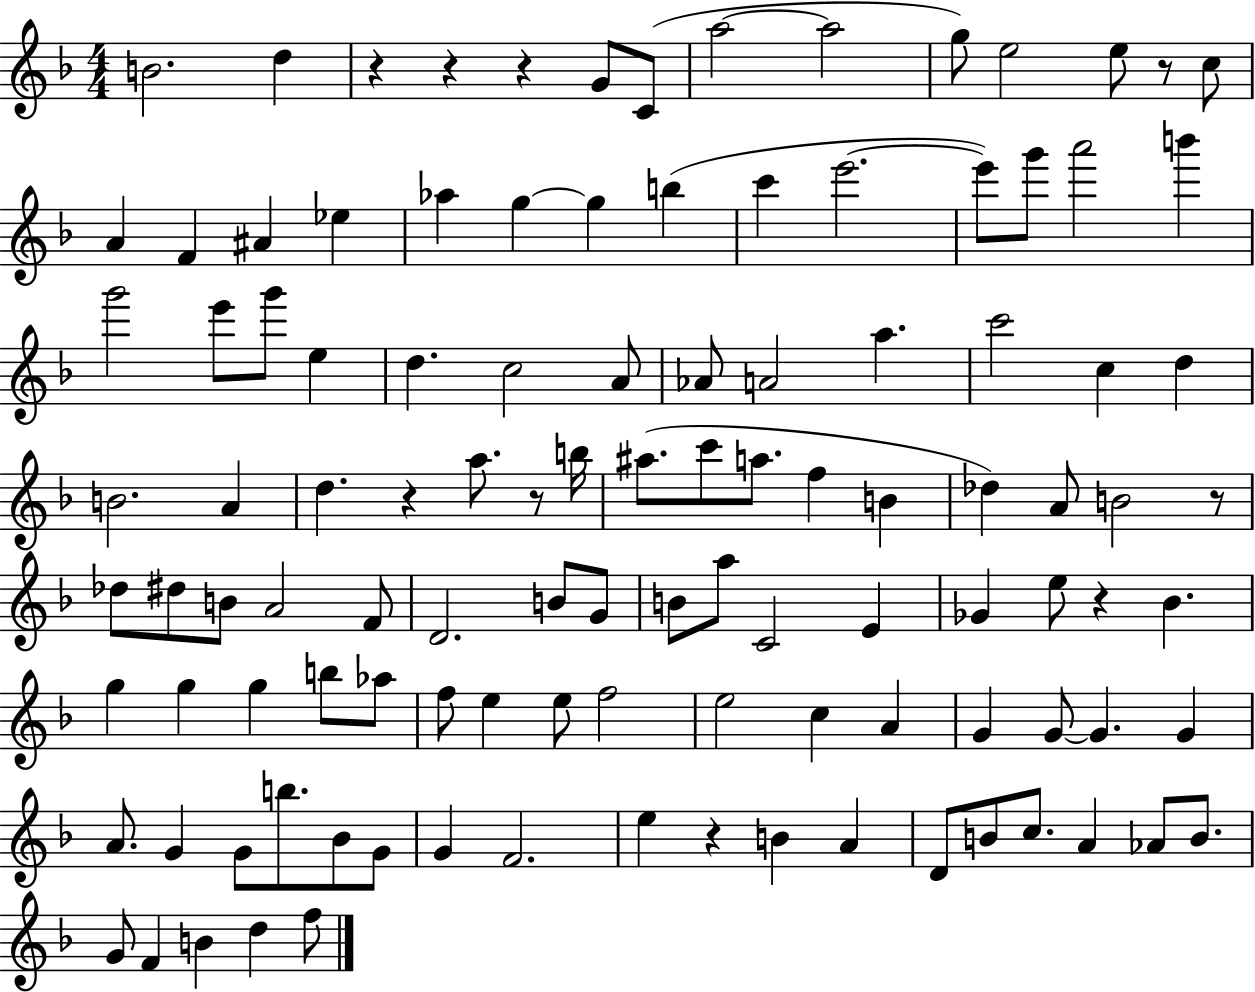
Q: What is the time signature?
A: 4/4